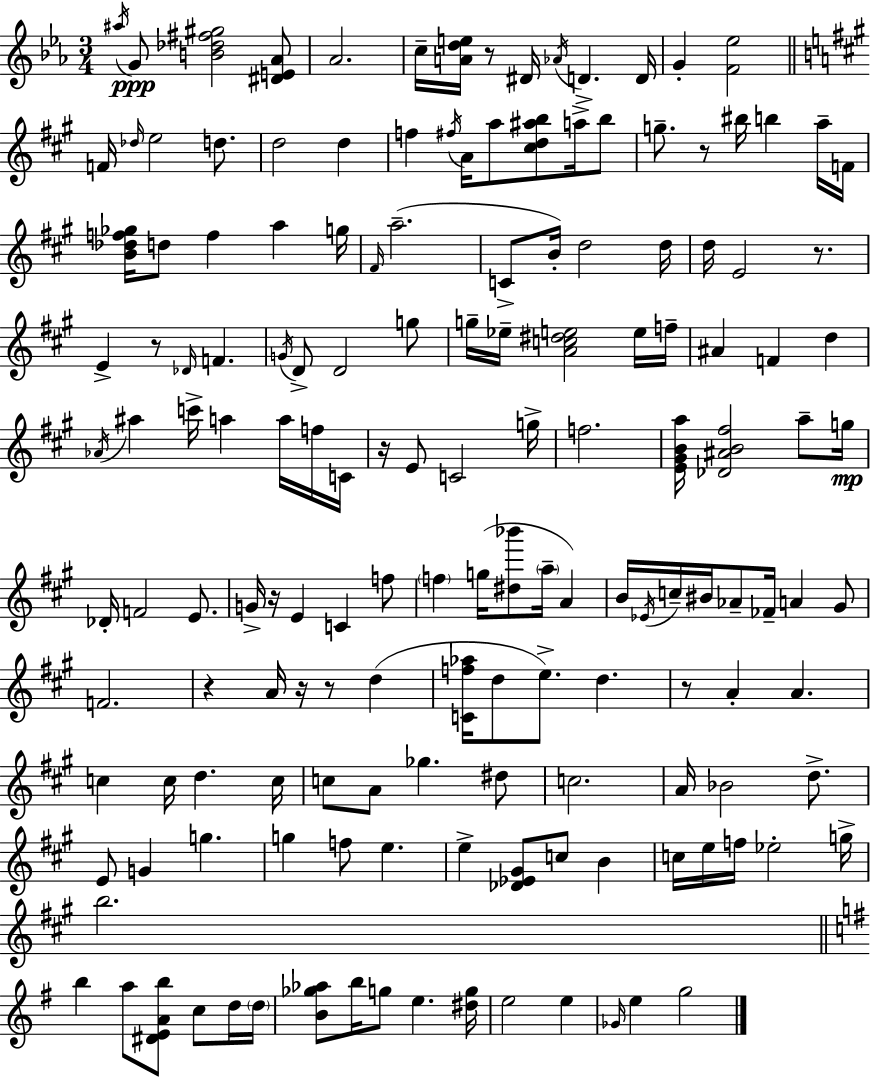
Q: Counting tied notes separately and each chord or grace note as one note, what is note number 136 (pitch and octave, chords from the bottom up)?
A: D5